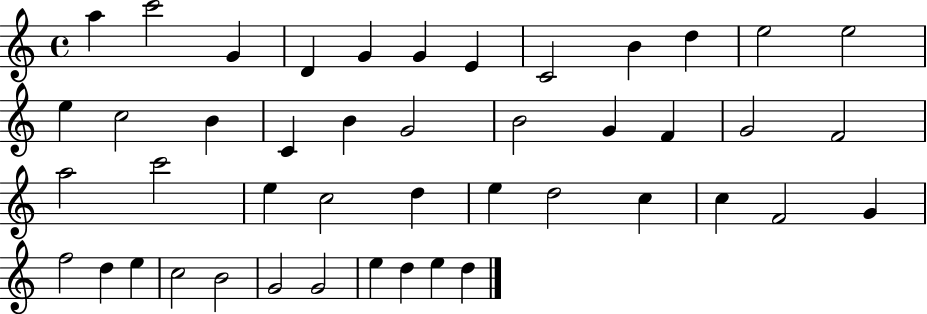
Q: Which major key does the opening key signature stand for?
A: C major